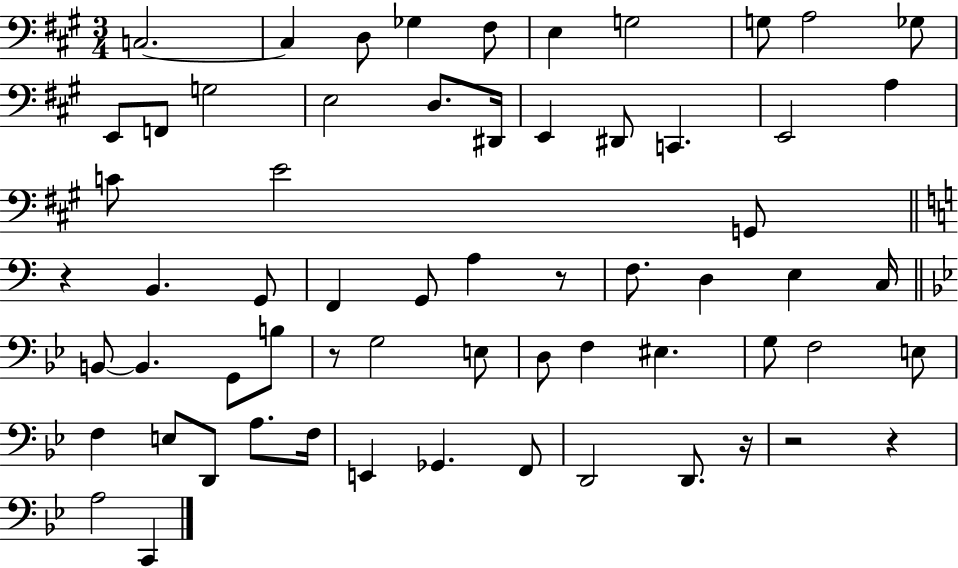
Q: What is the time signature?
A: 3/4